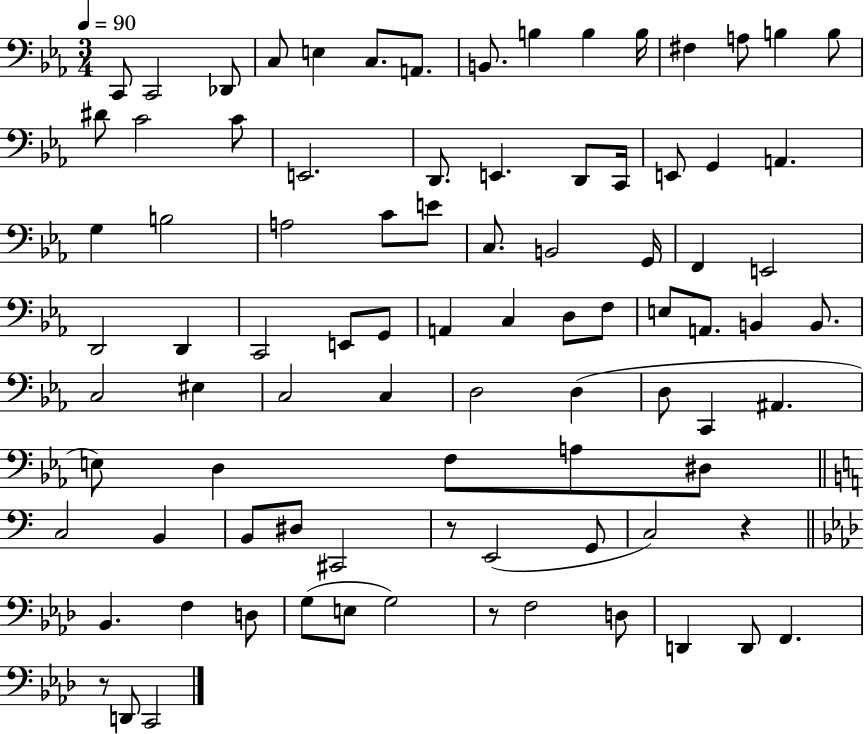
C2/e C2/h Db2/e C3/e E3/q C3/e. A2/e. B2/e. B3/q B3/q B3/s F#3/q A3/e B3/q B3/e D#4/e C4/h C4/e E2/h. D2/e. E2/q. D2/e C2/s E2/e G2/q A2/q. G3/q B3/h A3/h C4/e E4/e C3/e. B2/h G2/s F2/q E2/h D2/h D2/q C2/h E2/e G2/e A2/q C3/q D3/e F3/e E3/e A2/e. B2/q B2/e. C3/h E#3/q C3/h C3/q D3/h D3/q D3/e C2/q A#2/q. E3/e D3/q F3/e A3/e D#3/e C3/h B2/q B2/e D#3/e C#2/h R/e E2/h G2/e C3/h R/q Bb2/q. F3/q D3/e G3/e E3/e G3/h R/e F3/h D3/e D2/q D2/e F2/q. R/e D2/e C2/h